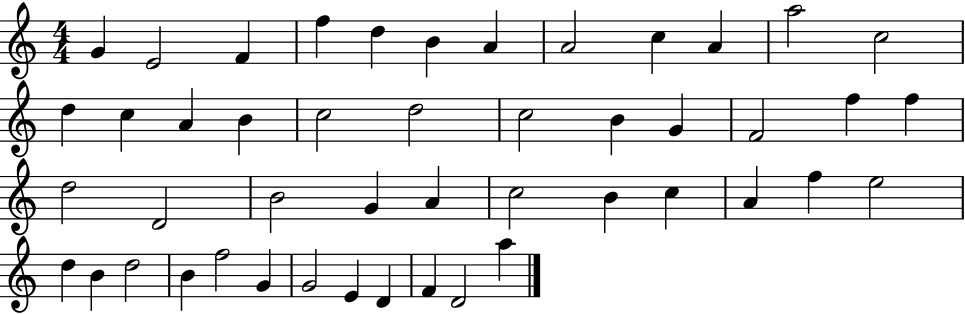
G4/q E4/h F4/q F5/q D5/q B4/q A4/q A4/h C5/q A4/q A5/h C5/h D5/q C5/q A4/q B4/q C5/h D5/h C5/h B4/q G4/q F4/h F5/q F5/q D5/h D4/h B4/h G4/q A4/q C5/h B4/q C5/q A4/q F5/q E5/h D5/q B4/q D5/h B4/q F5/h G4/q G4/h E4/q D4/q F4/q D4/h A5/q